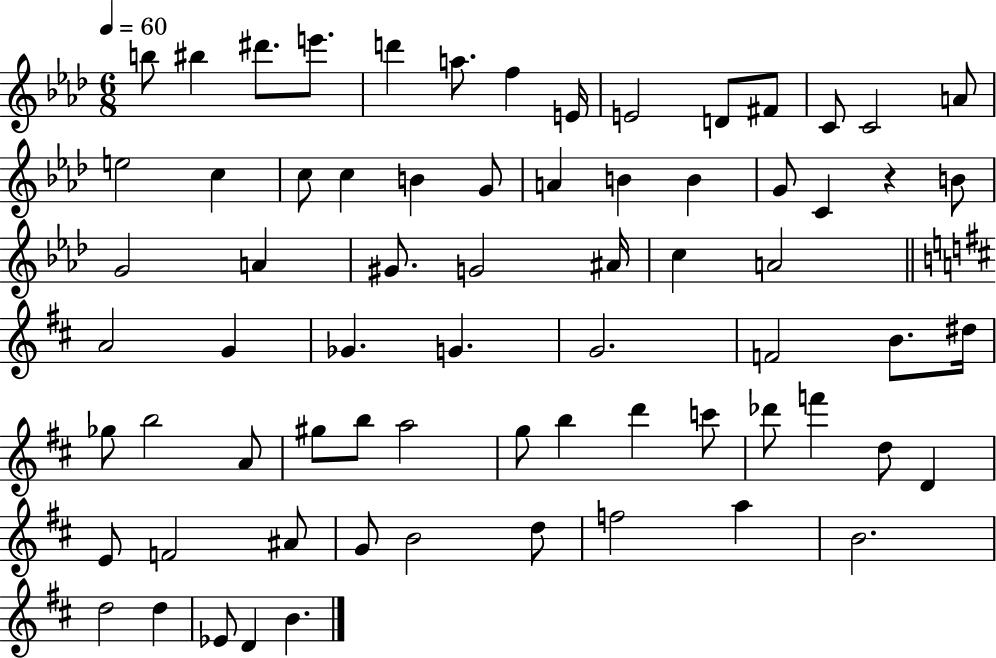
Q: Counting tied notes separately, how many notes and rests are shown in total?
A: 70